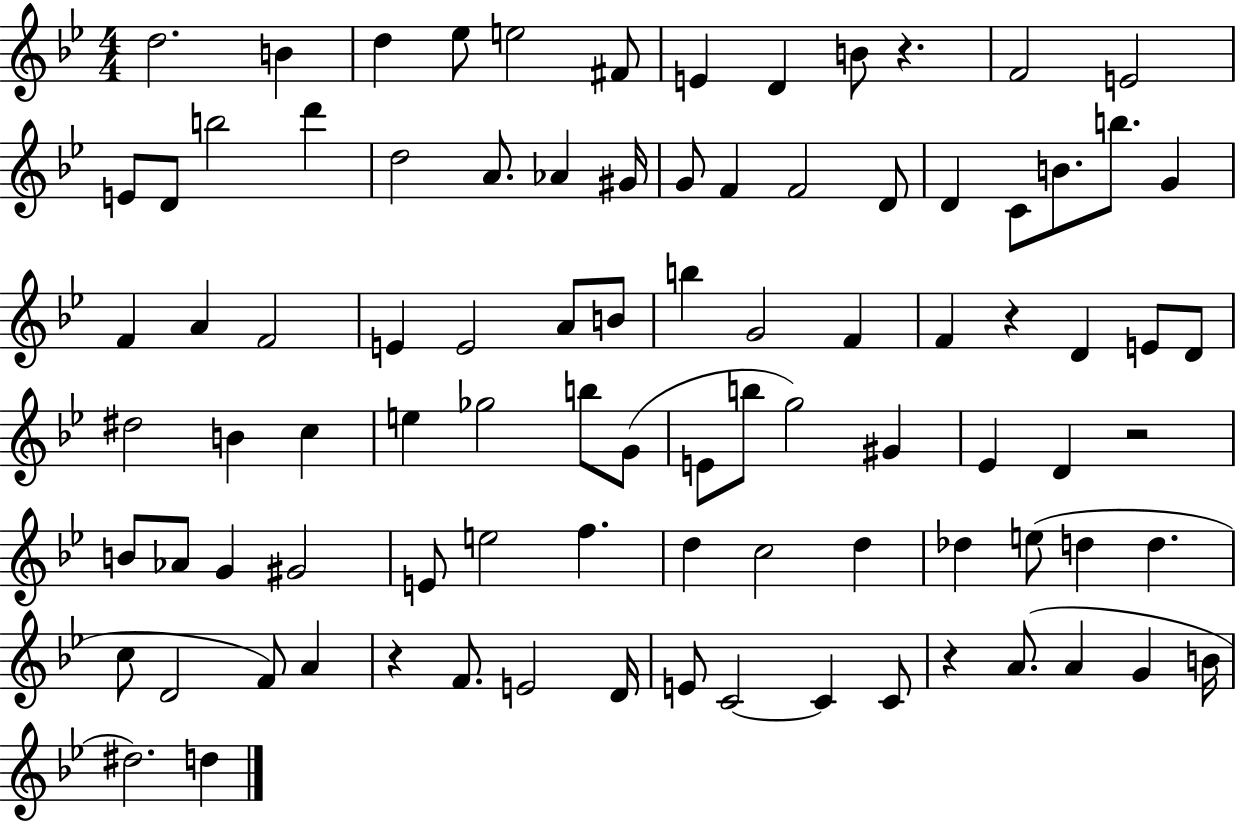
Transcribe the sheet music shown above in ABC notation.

X:1
T:
M:4/4
L:1/8
K:Bb
d6 =B2 | d2 e =e4 ^F | =E2 D2 =B z3 | F4 =E4 |
=E D =b4 d'2 | d4 A3/2 _A2 ^G/2 | G F2 F4 D | D2 C =B3/2 =b3/2 G2 |
F2 A2 F4 | =E2 =E4 A =B | =b2 G4 F2 | F2 z2 D2 =E D |
^d4 =B2 c2 | =e2 _g4 =b (=G | =E =b g4) ^G2 | E2 D2 z4 |
=B _A G2 ^G4 | =E =e4 f3 | d2 c4 d2 | _d2 (=e =d2 =d3 |
c D4 F) A2 | z2 F3/2 =E4 D/2 | =E C4- C2 C | z2 (A3/2 A2 G2 =B/2 |
^d6) =d2 |]